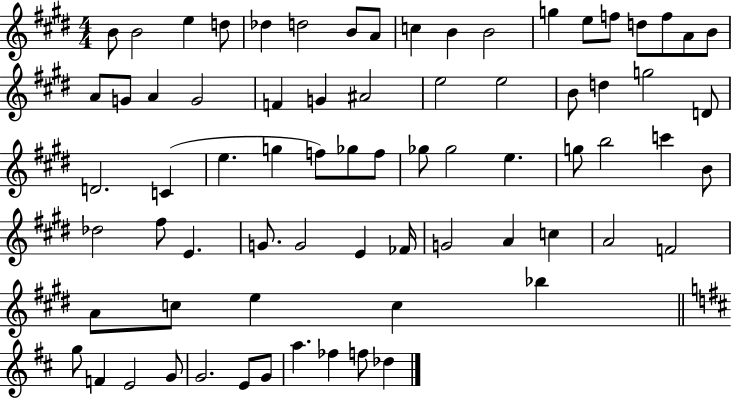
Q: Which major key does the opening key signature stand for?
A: E major